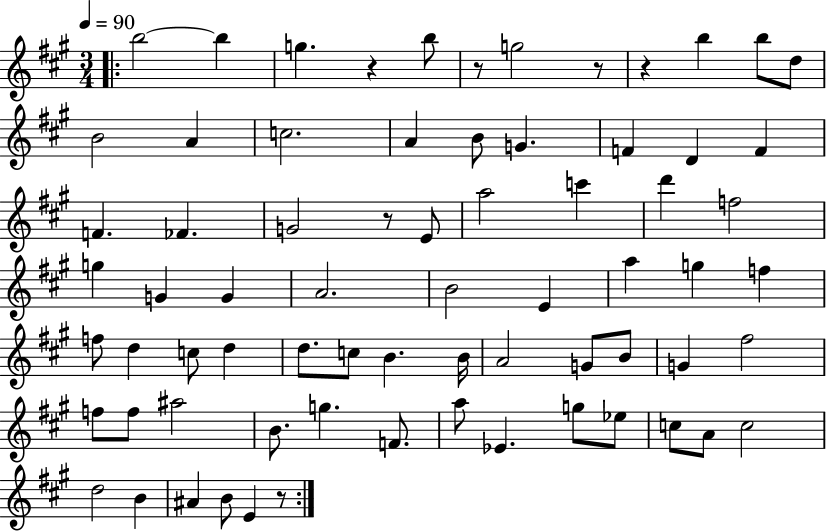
B5/h B5/q G5/q. R/q B5/e R/e G5/h R/e R/q B5/q B5/e D5/e B4/h A4/q C5/h. A4/q B4/e G4/q. F4/q D4/q F4/q F4/q. Fb4/q. G4/h R/e E4/e A5/h C6/q D6/q F5/h G5/q G4/q G4/q A4/h. B4/h E4/q A5/q G5/q F5/q F5/e D5/q C5/e D5/q D5/e. C5/e B4/q. B4/s A4/h G4/e B4/e G4/q F#5/h F5/e F5/e A#5/h B4/e. G5/q. F4/e. A5/e Eb4/q. G5/e Eb5/e C5/e A4/e C5/h D5/h B4/q A#4/q B4/e E4/q R/e